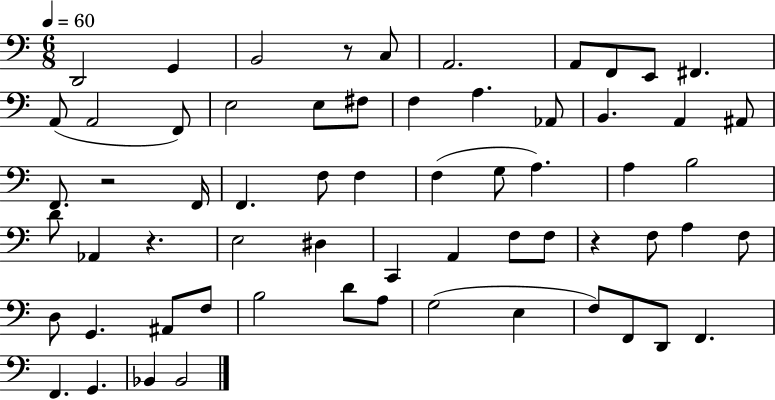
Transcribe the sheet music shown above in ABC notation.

X:1
T:
M:6/8
L:1/8
Q:1/4=60
K:C clef=bass
D,,4 G,,2 | B,,4 z C, | A,,6 | A,, F,, E,, ^F,,3 |
(A,, A,,4 F,,) | E,4 E, ^F, | F,2 A,3 _A,, | B,,3 A,,2 ^A,, |
F,,3/2 z4 F,,/2 | F,,3 F, F,2 | (F,2 G, A,3) | A,2 B,4 |
D _A,,2 z3 | E,4 ^D,2 | C,,2 A,,2 F, F, | z2 F, A,2 F, |
D, G,,3 ^A,, F, | B,4 D A, | (G,4 E,2 | F,) F,, D,, F,,3 |
F,,3 G,,3 | _B,,2 _B,,4 |]